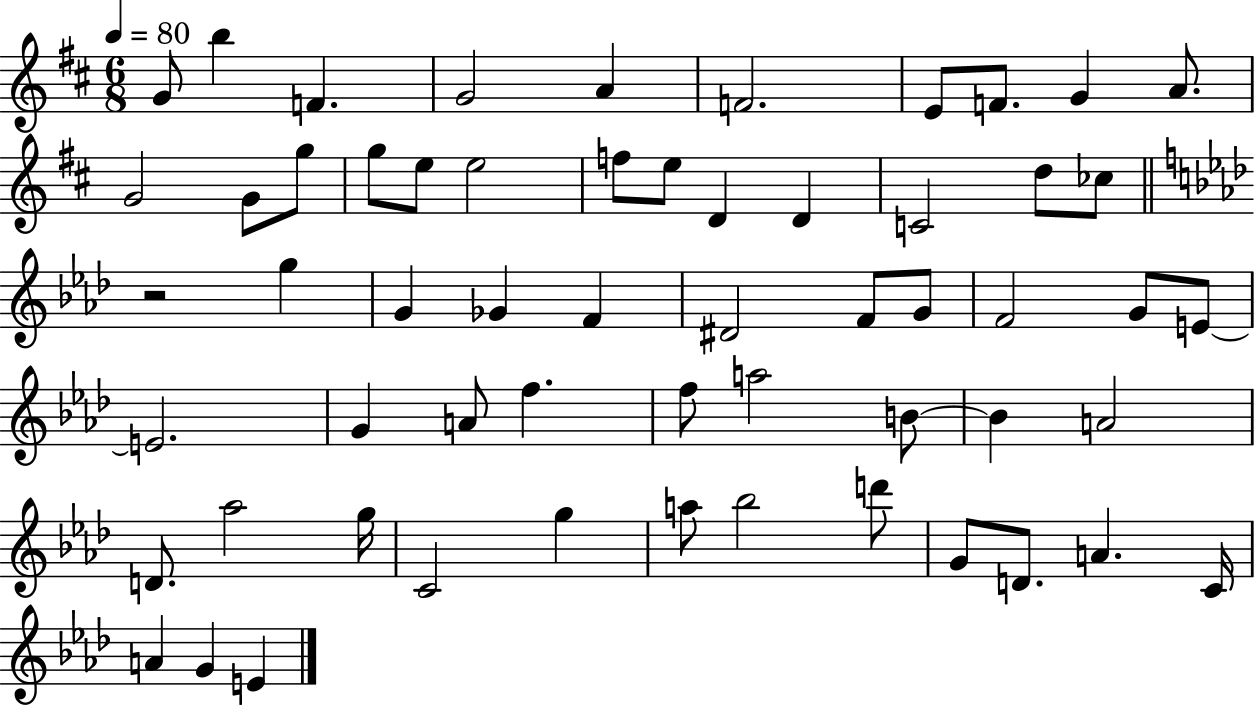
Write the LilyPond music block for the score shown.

{
  \clef treble
  \numericTimeSignature
  \time 6/8
  \key d \major
  \tempo 4 = 80
  g'8 b''4 f'4. | g'2 a'4 | f'2. | e'8 f'8. g'4 a'8. | \break g'2 g'8 g''8 | g''8 e''8 e''2 | f''8 e''8 d'4 d'4 | c'2 d''8 ces''8 | \break \bar "||" \break \key aes \major r2 g''4 | g'4 ges'4 f'4 | dis'2 f'8 g'8 | f'2 g'8 e'8~ | \break e'2. | g'4 a'8 f''4. | f''8 a''2 b'8~ | b'4 a'2 | \break d'8. aes''2 g''16 | c'2 g''4 | a''8 bes''2 d'''8 | g'8 d'8. a'4. c'16 | \break a'4 g'4 e'4 | \bar "|."
}